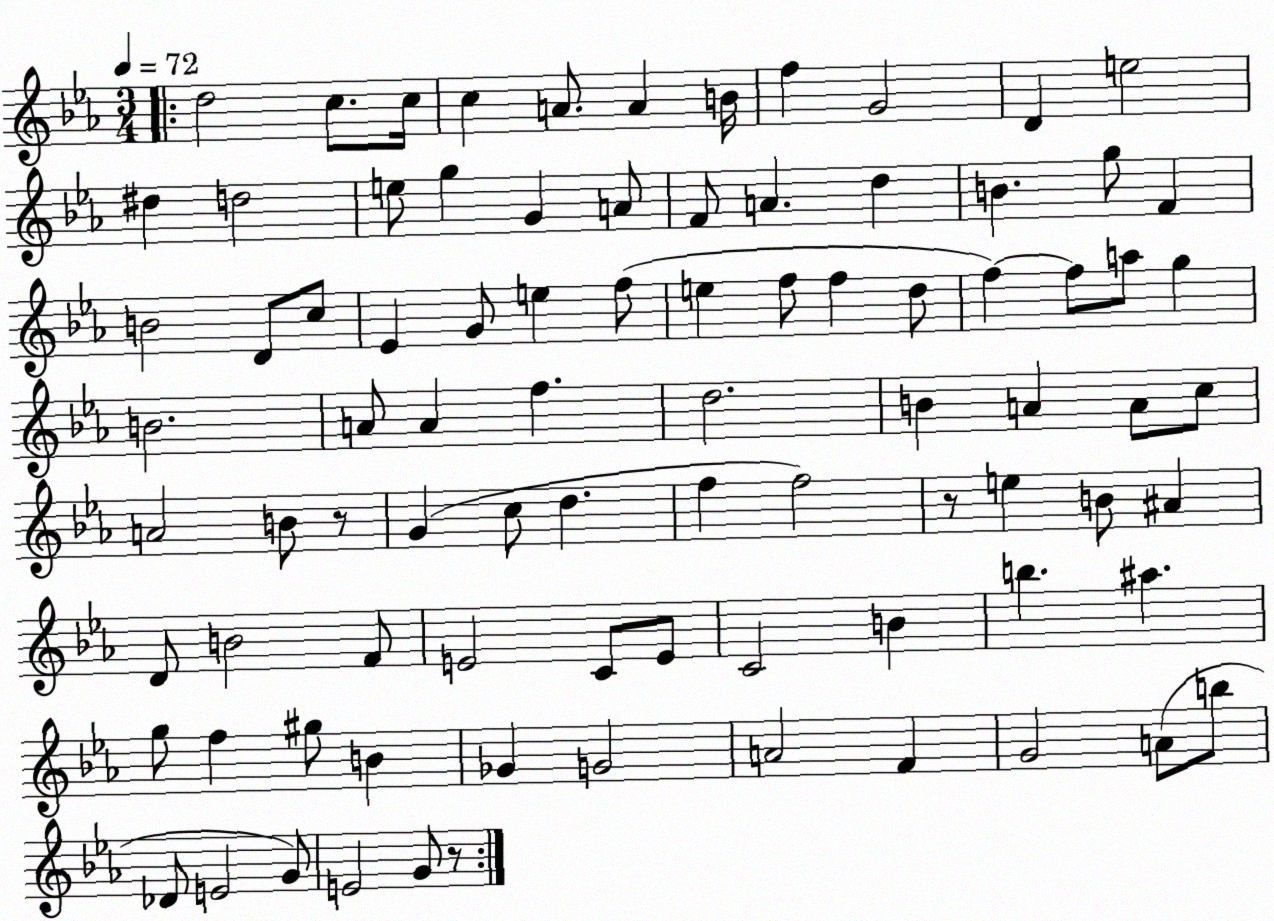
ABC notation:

X:1
T:
M:3/4
L:1/8
Q:1/4=72
K:Eb
|: d4 c3/2 c/2 | c2 =A3/2 =A2 =B/2 | f2 G4 | D2 =e4 |
^d2 =d4 | =e g2 G2 =A | F =A3 d2 | =B3 g F2 |
=B4 D c | E2 G =e2 (f | =e2 f f2 d | f2-) f =a g2 |
=B6 | =A =A2 f3 | d6 | =B2 =A2 =A c |
=A4 =B z | (G2 c d3 | f2 f4) | z =e2 =B ^A2 |
D =B4 F | =E4 C =E | C4 =B2 | =b3 ^a3 |
g f2 ^g =B2 | _G2 =G4 | =A4 F2 | G4 (=A =b |
_D =E4 G) | =E4 G z :|